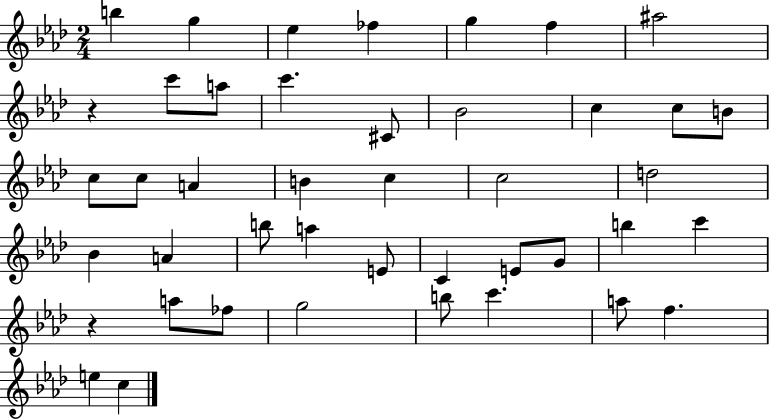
{
  \clef treble
  \numericTimeSignature
  \time 2/4
  \key aes \major
  b''4 g''4 | ees''4 fes''4 | g''4 f''4 | ais''2 | \break r4 c'''8 a''8 | c'''4. cis'8 | bes'2 | c''4 c''8 b'8 | \break c''8 c''8 a'4 | b'4 c''4 | c''2 | d''2 | \break bes'4 a'4 | b''8 a''4 e'8 | c'4 e'8 g'8 | b''4 c'''4 | \break r4 a''8 fes''8 | g''2 | b''8 c'''4. | a''8 f''4. | \break e''4 c''4 | \bar "|."
}